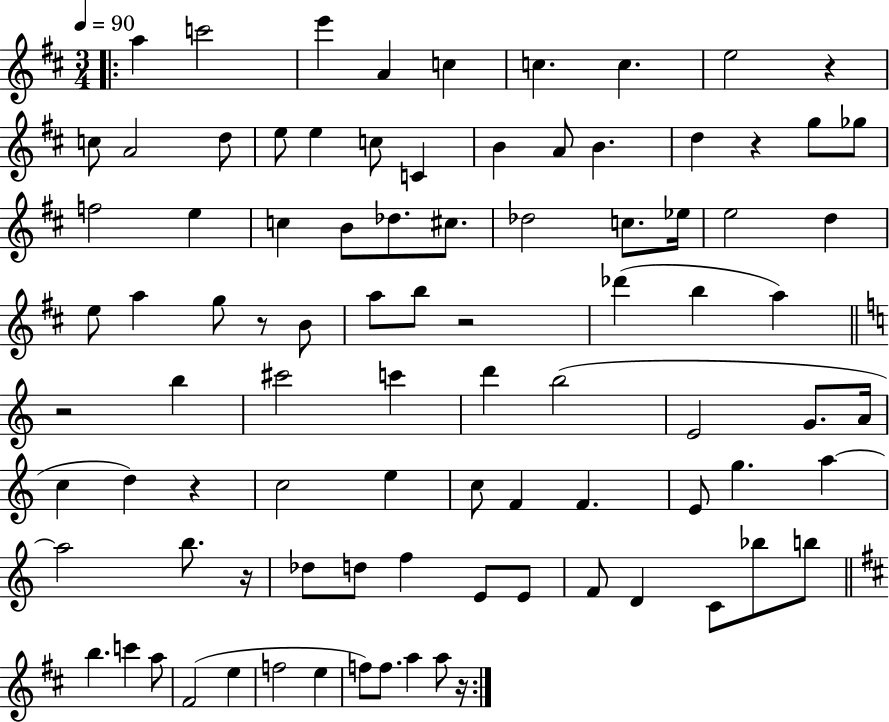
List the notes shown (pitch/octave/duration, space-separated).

A5/q C6/h E6/q A4/q C5/q C5/q. C5/q. E5/h R/q C5/e A4/h D5/e E5/e E5/q C5/e C4/q B4/q A4/e B4/q. D5/q R/q G5/e Gb5/e F5/h E5/q C5/q B4/e Db5/e. C#5/e. Db5/h C5/e. Eb5/s E5/h D5/q E5/e A5/q G5/e R/e B4/e A5/e B5/e R/h Db6/q B5/q A5/q R/h B5/q C#6/h C6/q D6/q B5/h E4/h G4/e. A4/s C5/q D5/q R/q C5/h E5/q C5/e F4/q F4/q. E4/e G5/q. A5/q A5/h B5/e. R/s Db5/e D5/e F5/q E4/e E4/e F4/e D4/q C4/e Bb5/e B5/e B5/q. C6/q A5/e F#4/h E5/q F5/h E5/q F5/e F5/e. A5/q A5/e R/s